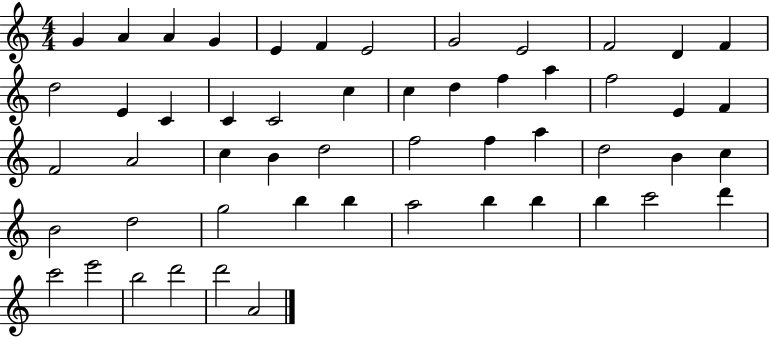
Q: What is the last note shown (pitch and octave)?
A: A4